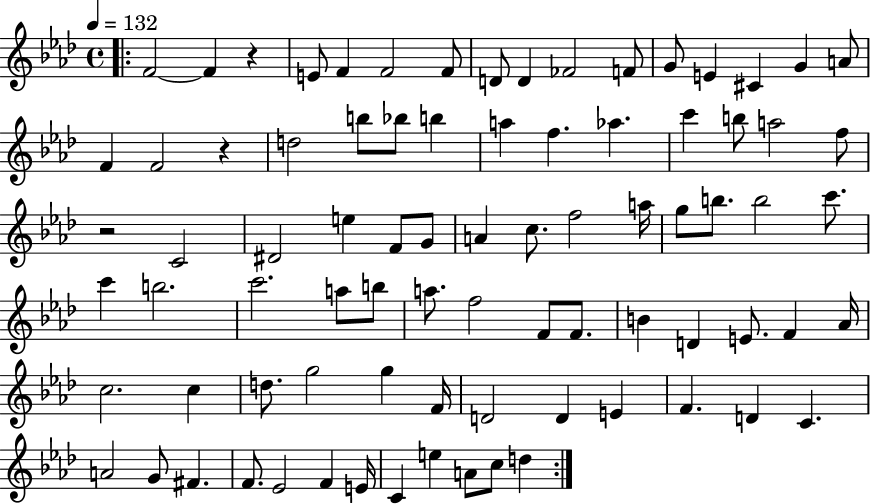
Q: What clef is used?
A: treble